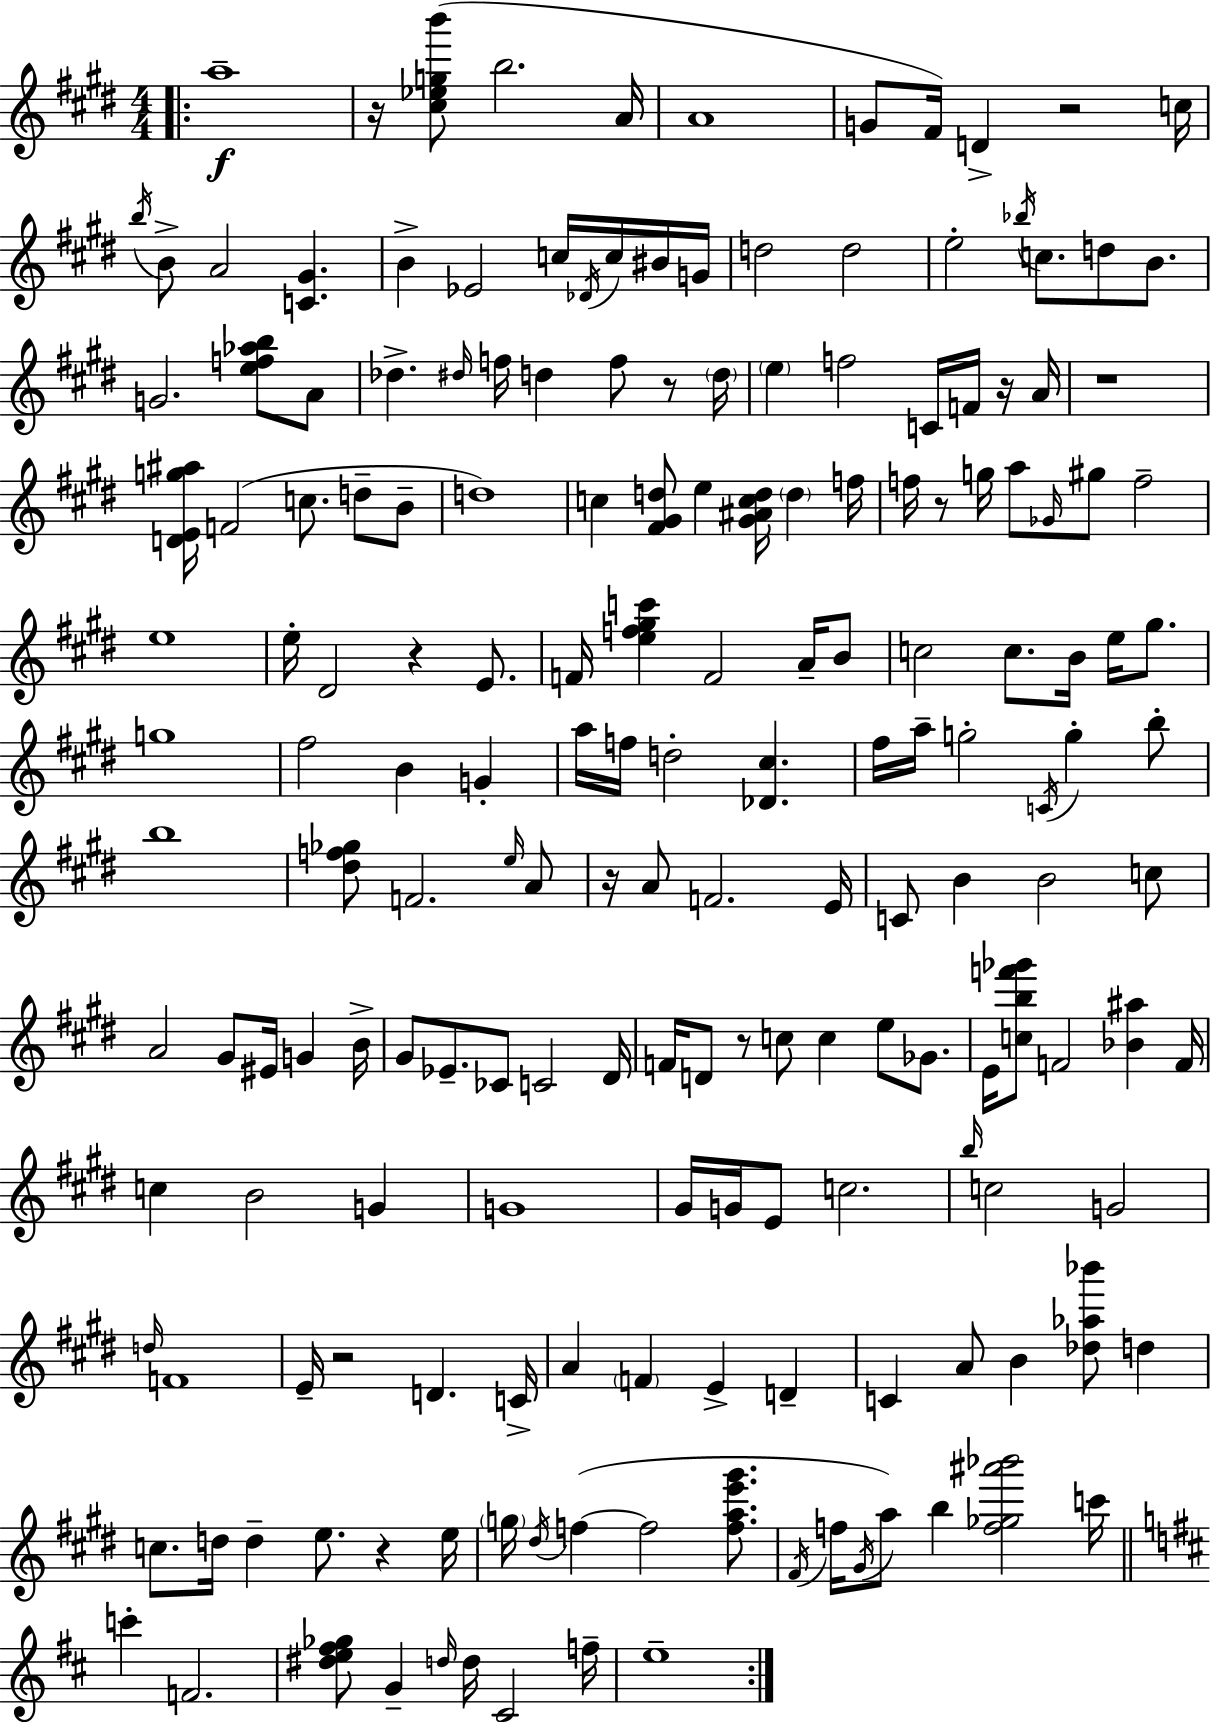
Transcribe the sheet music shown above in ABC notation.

X:1
T:
M:4/4
L:1/8
K:E
|: !f!!tenuto!a8 | z/2 ([c_e=gb'] b6 A/2 | A8 | =G F/2) !accent!=D2 z4 =c/2 |
{/b/2} !accent!B A4 [=CG]3 | !accent!B2 _E4 =c/2 {/_D/2} =c/2 ^B/2 =G/2 | =d4 =d4 | .e4 {/_b/2} =c3/2 =d =B3/2 |
=G6 [e=f_ab] =A | !accent!_d3 {^d/2} =f/2 =d2 =f z =d/2 | e2 =f4 =C/2 =F/2 z/2 A/2 | z8 |
[=DE=g^a]/2 (=F4 =c3/2 !tenuto!=d !tenuto!B | =d8) | =c2 [FG=d] e2 [G^A=c=d]/2 =d2 =f/2 | =f/2 z =g/2 a {_G/2} ^g !tenuto!=f4 |
e8 | .e/2 D4 z2 E3/2 | =F/2 [e=fg=c']2 =F4 !tenuto!A/2 B | =c4 =c3/2 B/2 e/2 g3/2 |
=g8 | f4 B2 .=G2 | a/2 =f/2 .=d4 [_Dc]3 | f/2 !tenuto!a/2 .=g4 {/=C/2} .=g2 .b |
b8 | [d=f_g] =F6 {e/2} A | z/2 A =F6 E/2 | =C B2 B4 =c |
A4 G ^E/2 =G2 !accent!B/2 | G !tenuto!_E3/2 _C =C4 D/2 | =F/2 =D z =c =c2 e _G3/2 | E/2 [=cb=f'_g'] =F4 [_B^a]2 =F/2 |
=c2 B4 =G2 | =G8 | G/2 =G/2 E =c6 | {b/2} =c4 =G4 |
{=d/2} =F8 | !tenuto!E/2 z4 =D3 !accent!=C/2 | A2 =F2 !accent!E2 !tenuto!=D2 | =C2 A B2 [_d_a_b'] =d2 |
=c3/2 =d/2 !tenuto!=d2 e3/2 z2 e/2 | =g/2 {/d/2} (=f2- =f4 [=fae'^g']3/2 | {/F/2} =f/2 {/G/2} a) b2 [=f_g^a'_b']4 =c'/2 ||
K:Bm
.=c'2 =F6 | [^def_g] !tenuto!=G2 {=d/2} =d/2 C4 !tenuto!=f/2 | !tenuto!e8 :|